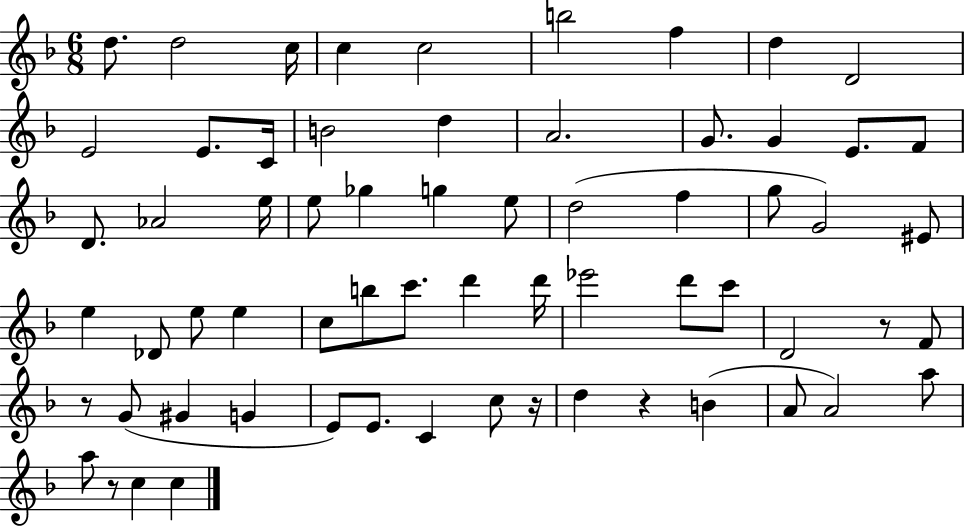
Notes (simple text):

D5/e. D5/h C5/s C5/q C5/h B5/h F5/q D5/q D4/h E4/h E4/e. C4/s B4/h D5/q A4/h. G4/e. G4/q E4/e. F4/e D4/e. Ab4/h E5/s E5/e Gb5/q G5/q E5/e D5/h F5/q G5/e G4/h E#4/e E5/q Db4/e E5/e E5/q C5/e B5/e C6/e. D6/q D6/s Eb6/h D6/e C6/e D4/h R/e F4/e R/e G4/e G#4/q G4/q E4/e E4/e. C4/q C5/e R/s D5/q R/q B4/q A4/e A4/h A5/e A5/e R/e C5/q C5/q